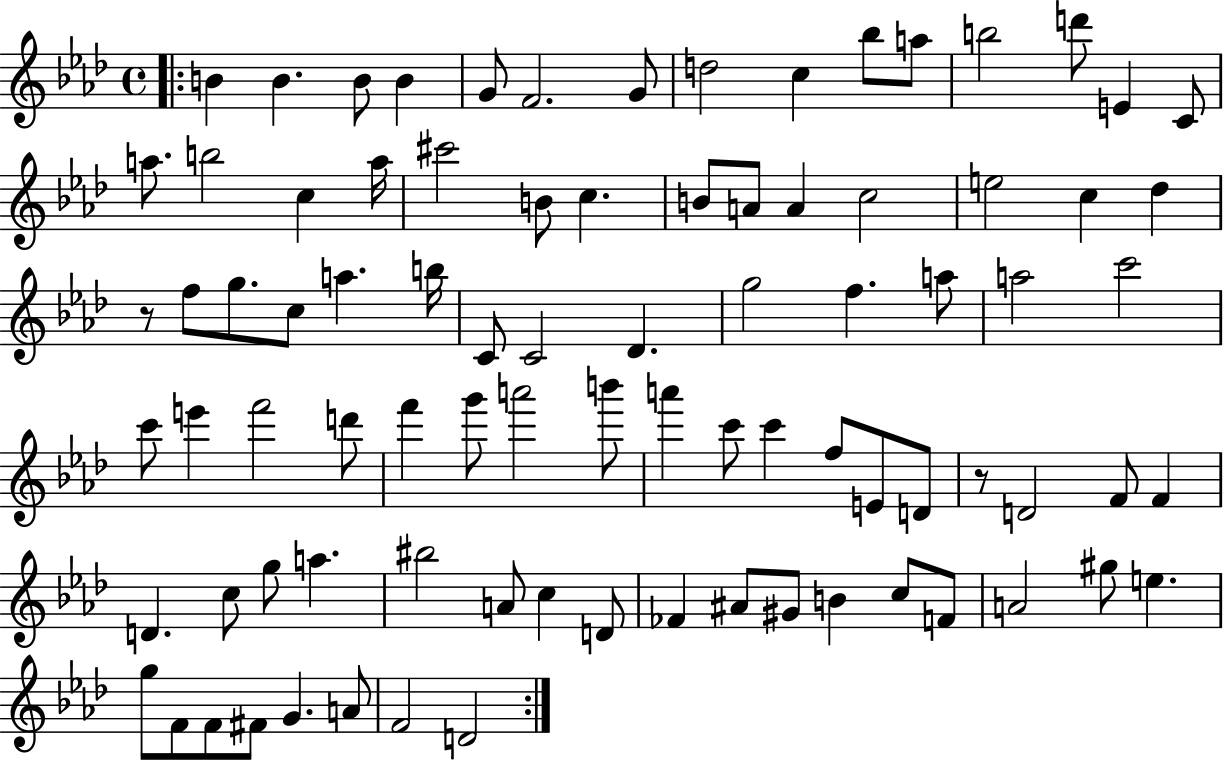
X:1
T:
M:C
L:1/8
K:Ab
|: =B2 =B3 =B =B2 | G F6 G | =d4 c2 b =a | =b4 =d' =E2 C |
=a3/2 =b4 c2 =a/2 | ^c'4 =B =c3 | =B =A =A2 c4 | =e4 c2 d2 |
z f g3/2 c =a3 =b/2 | C C4 D3 | g4 f3 =a | =a4 c'4 |
c' =e'2 f'4 =d' | f'2 g' =a'4 =b' | =a'2 c' c'2 f =E =D | z =D4 F F2 |
=D3 c g =a3 | ^b4 =A c2 =D | _F2 ^A ^G =B2 c =F | =A4 ^g =e3 |
g F F ^F G3 =A | F4 =D4 :|